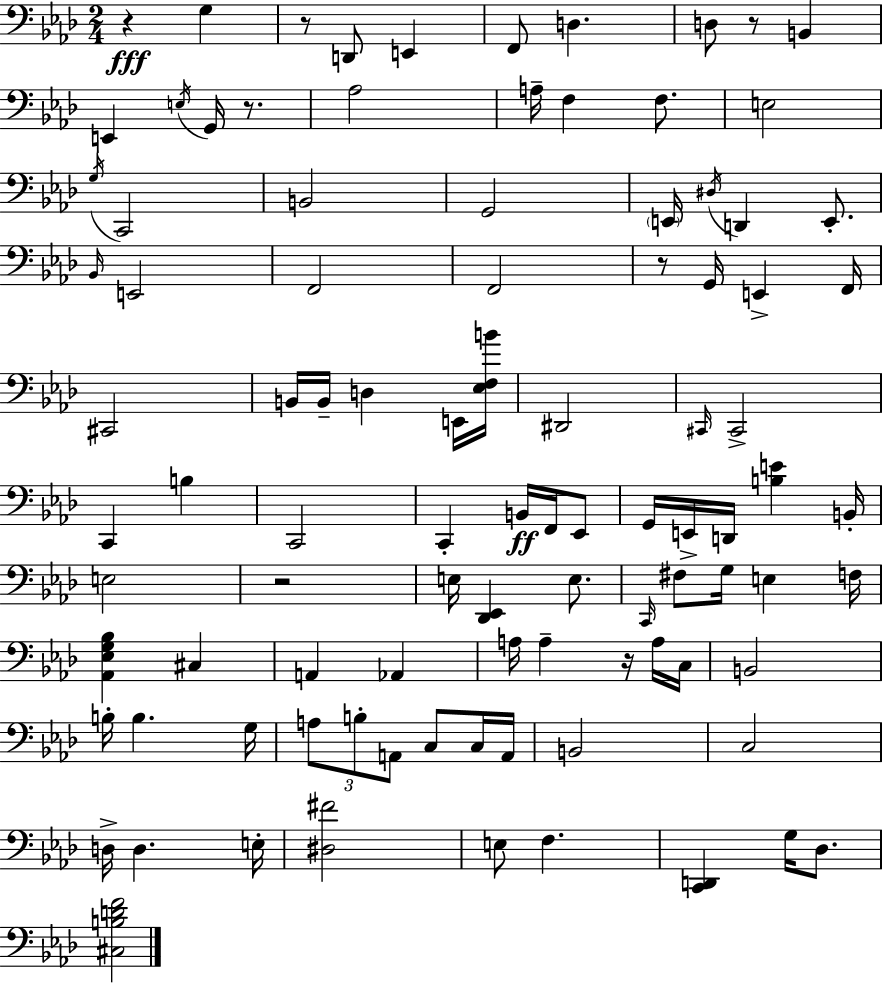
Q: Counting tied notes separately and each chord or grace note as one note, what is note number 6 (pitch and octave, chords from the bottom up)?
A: D3